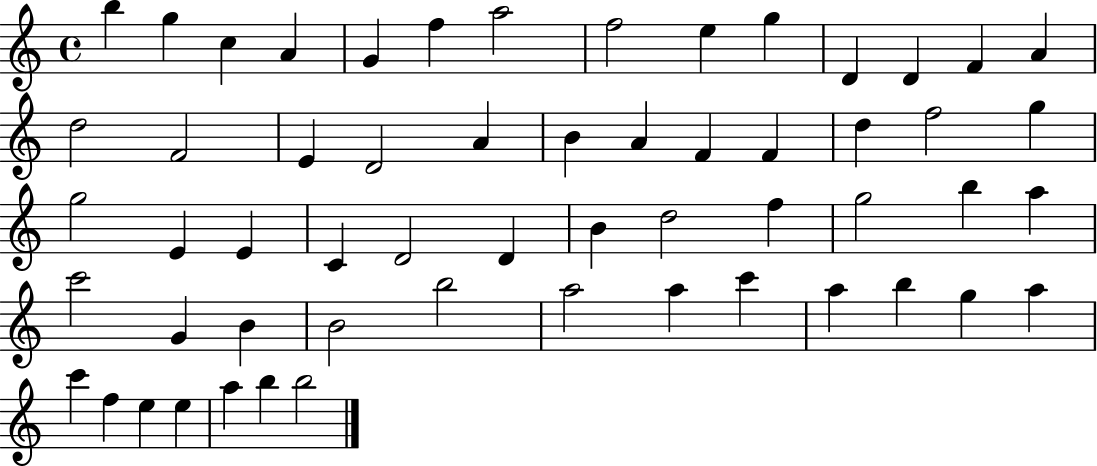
{
  \clef treble
  \time 4/4
  \defaultTimeSignature
  \key c \major
  b''4 g''4 c''4 a'4 | g'4 f''4 a''2 | f''2 e''4 g''4 | d'4 d'4 f'4 a'4 | \break d''2 f'2 | e'4 d'2 a'4 | b'4 a'4 f'4 f'4 | d''4 f''2 g''4 | \break g''2 e'4 e'4 | c'4 d'2 d'4 | b'4 d''2 f''4 | g''2 b''4 a''4 | \break c'''2 g'4 b'4 | b'2 b''2 | a''2 a''4 c'''4 | a''4 b''4 g''4 a''4 | \break c'''4 f''4 e''4 e''4 | a''4 b''4 b''2 | \bar "|."
}